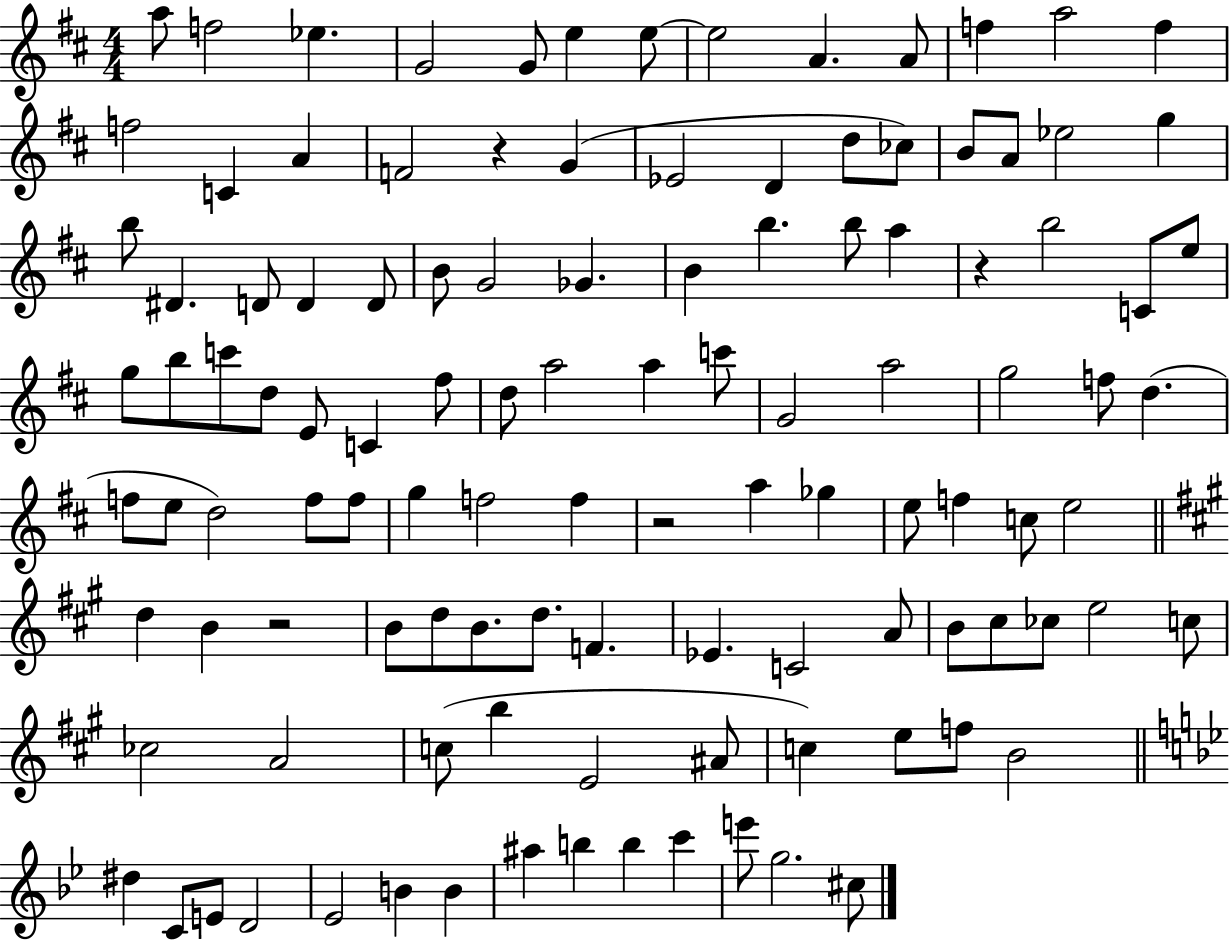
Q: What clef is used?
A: treble